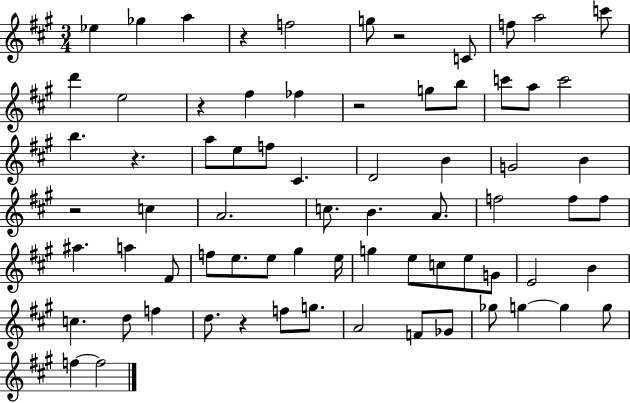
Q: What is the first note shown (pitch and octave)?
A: Eb5